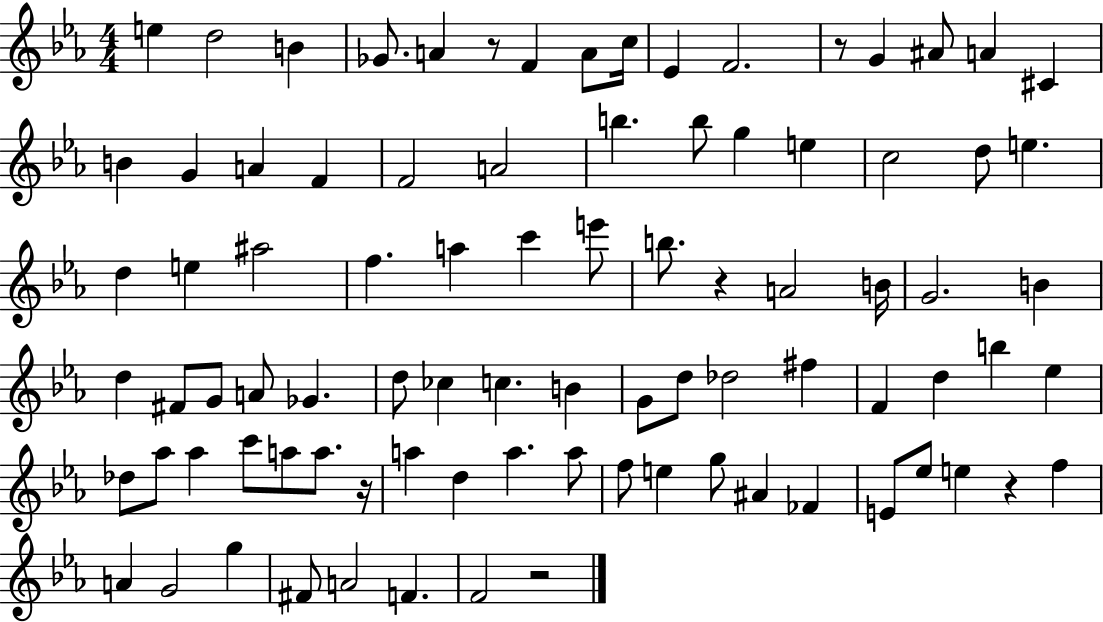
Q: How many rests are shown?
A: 6